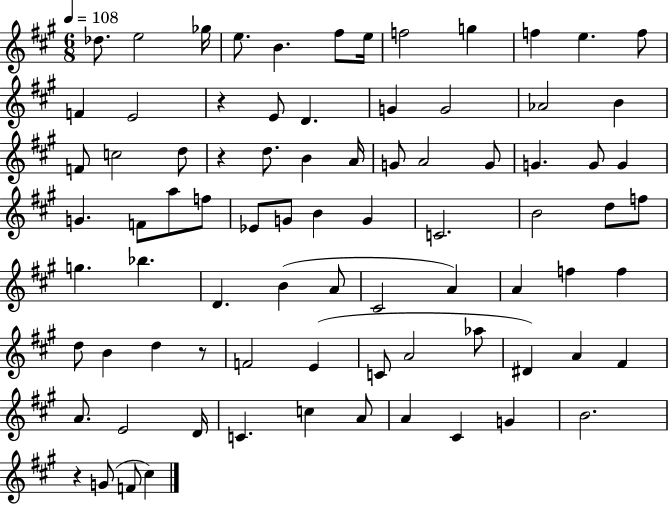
Db5/e. E5/h Gb5/s E5/e. B4/q. F#5/e E5/s F5/h G5/q F5/q E5/q. F5/e F4/q E4/h R/q E4/e D4/q. G4/q G4/h Ab4/h B4/q F4/e C5/h D5/e R/q D5/e. B4/q A4/s G4/e A4/h G4/e G4/q. G4/e G4/q G4/q. F4/e A5/e F5/e Eb4/e G4/e B4/q G4/q C4/h. B4/h D5/e F5/e G5/q. Bb5/q. D4/q. B4/q A4/e C#4/h A4/q A4/q F5/q F5/q D5/e B4/q D5/q R/e F4/h E4/q C4/e A4/h Ab5/e D#4/q A4/q F#4/q A4/e. E4/h D4/s C4/q. C5/q A4/e A4/q C#4/q G4/q B4/h. R/q G4/e F4/e C#5/q